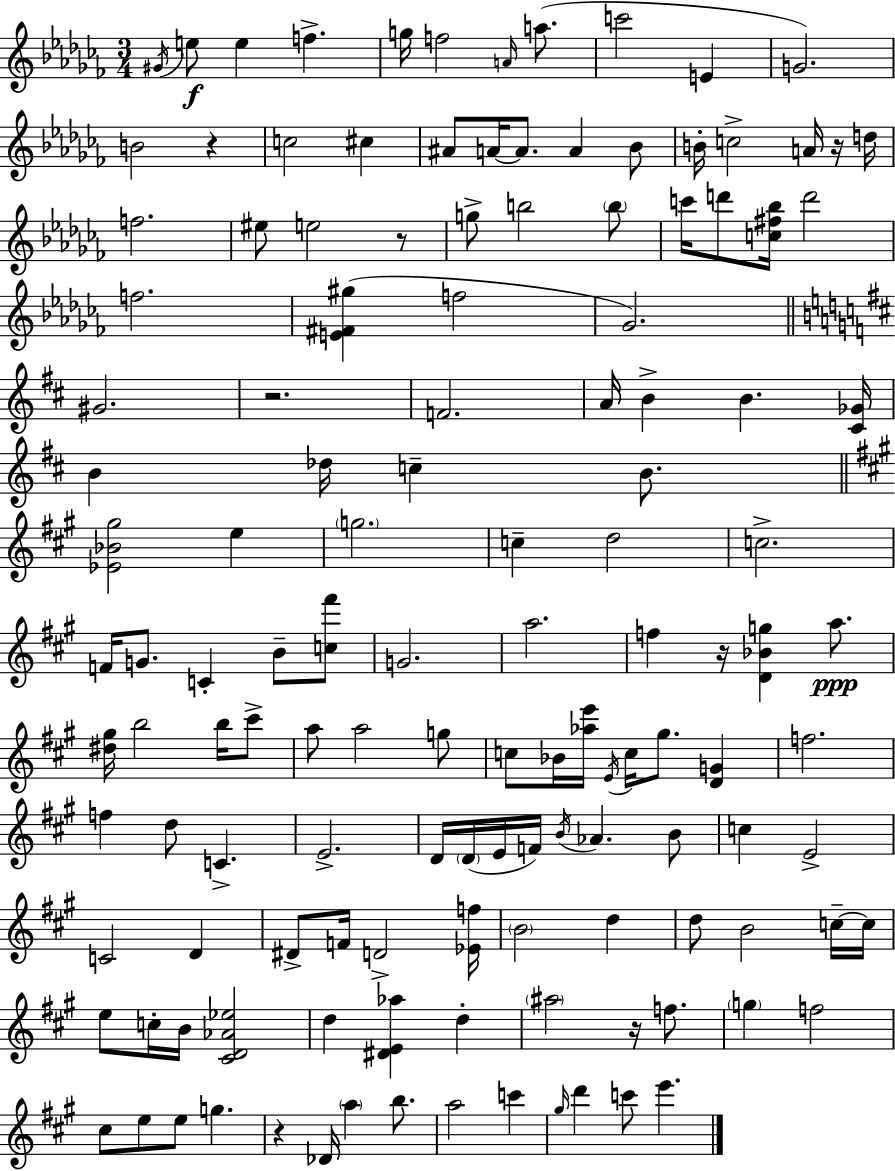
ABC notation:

X:1
T:
M:3/4
L:1/8
K:Abm
{/^G/2} !f!=e =e2 !accent!=f3 | =g/2 =f4 {=A/2} (=a3/2 | =c'4 =E2 | =G6) |
=B4 z2 | =c4 ^c2 | ^A =A/2- =A3/2 =A2 B | .=B/2 !accent!=c4 =A/2 z/2 =d/2 |
=f6 | ^e =e4 z | !accent!=g =b4 =b | =c'/2 =d' [=c^fb]/2 =d'4 |
=f6 | ([=E^F^g]2 =f4 | G6) ||
K:D
^G6 | z6 | =F6 | A/2 !accent!B2 B3 [C_G]/2 |
B2 _d/2 !tenuto!=c2 B3/2 ||
K:A
[_E_Bg]4 =e2 | =g6 | !tenuto!=c2 d4 | !accent!=c6 |
=F/2 =G3/2 .=C2 !tenuto!B [=c^f'] | =G6 | a6 | =f2 z/2 [D_B=g]2 !ppp!a3/2 |
[^dg]/2 b4 b/2 !accent!c' | a a4 =g | =c _B/2 [_ae']/2 {/E/2} =c/2 g3/2 [D=G]2 | =f6 |
=f2 d !accent!=C3 | !accent!E6 | D/2 (D/2 E/2 =F/2) {/B/2} _A3 B | =c2 !accent!E4 |
=C4 D2 | !accent!^D =F/2 !accent!=D4 [_E=f]/2 | B4 d2 | d B4 !tenuto!=c/2- =c/2 |
e .=c/2 B/2 [^CD_A_e]4 | d2 [^DE_a]2 .=d2 | ^a4 z/2 =f3/2 | =g2 =f4 |
c e e =g3 | z2 _D/2 a2 b3/2 | a4 =c'2 | {g/2} d'2 =c' e'3 |]